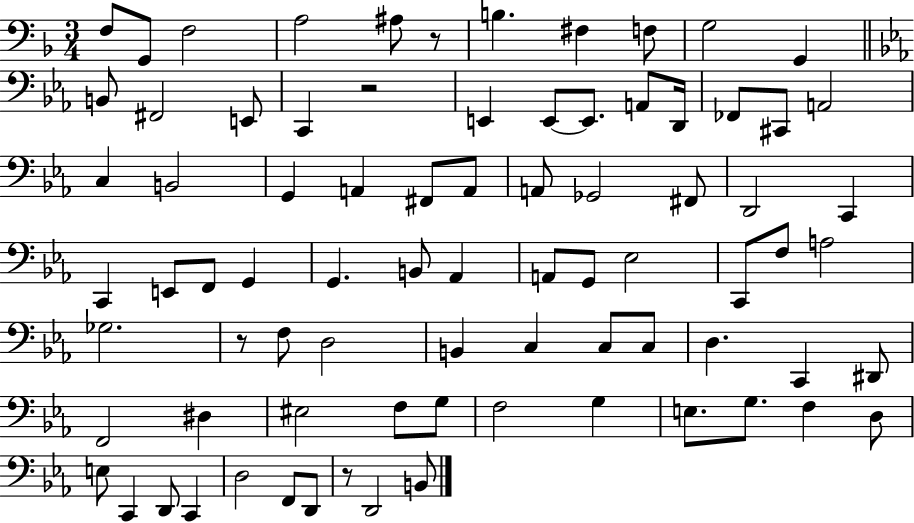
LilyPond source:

{
  \clef bass
  \numericTimeSignature
  \time 3/4
  \key f \major
  f8 g,8 f2 | a2 ais8 r8 | b4. fis4 f8 | g2 g,4 | \break \bar "||" \break \key ees \major b,8 fis,2 e,8 | c,4 r2 | e,4 e,8~ e,8. a,8 d,16 | fes,8 cis,8 a,2 | \break c4 b,2 | g,4 a,4 fis,8 a,8 | a,8 ges,2 fis,8 | d,2 c,4 | \break c,4 e,8 f,8 g,4 | g,4. b,8 aes,4 | a,8 g,8 ees2 | c,8 f8 a2 | \break ges2. | r8 f8 d2 | b,4 c4 c8 c8 | d4. c,4 dis,8 | \break f,2 dis4 | eis2 f8 g8 | f2 g4 | e8. g8. f4 d8 | \break e8 c,4 d,8 c,4 | d2 f,8 d,8 | r8 d,2 b,8 | \bar "|."
}